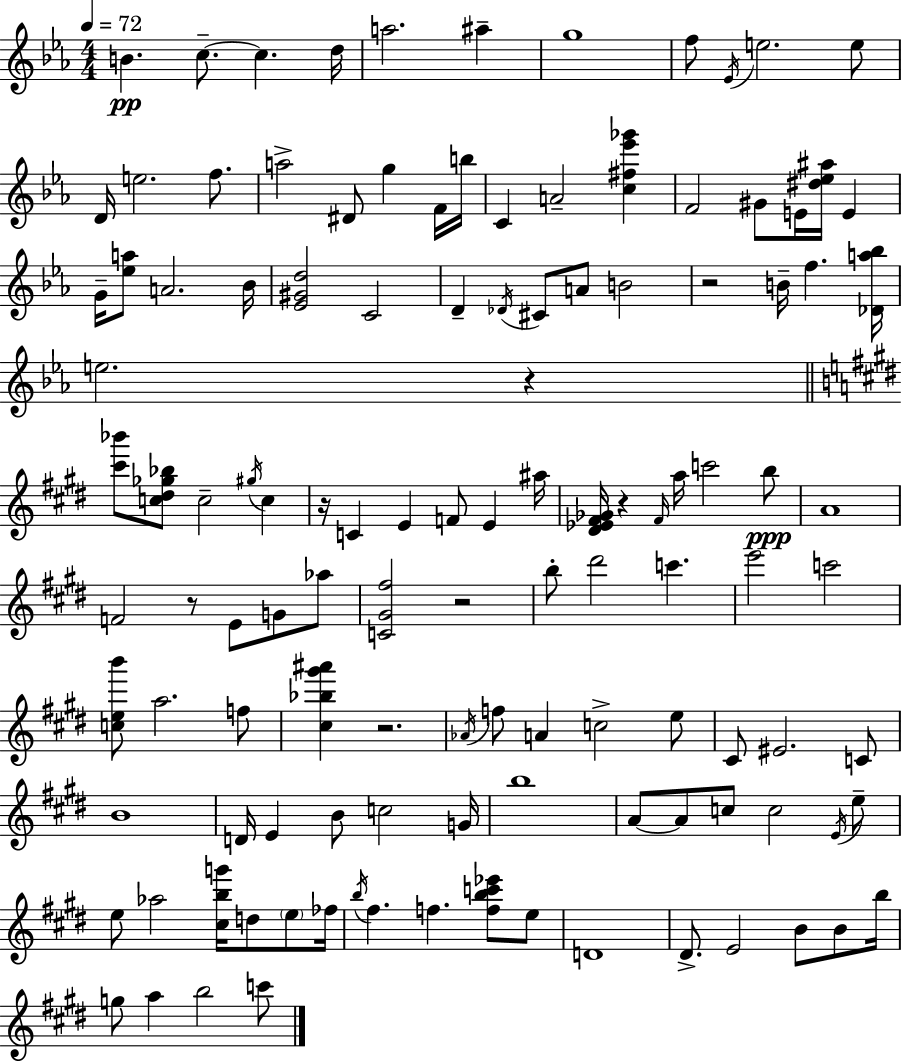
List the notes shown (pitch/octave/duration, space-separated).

B4/q. C5/e. C5/q. D5/s A5/h. A#5/q G5/w F5/e {Eb4/s} E5/h. E5/e D4/s E5/h. F5/e. A5/h D#4/e G5/q F4/s B5/s C4/q A4/h [C5,F#5,Eb6,Gb6]/q F4/h G#4/e E4/s [D#5,Eb5,A#5]/s E4/q G4/s [Eb5,A5]/e A4/h. Bb4/s [Eb4,G#4,D5]/h C4/h D4/q {Db4/s} C#4/e A4/e B4/h R/h B4/s F5/q. [Db4,A5,Bb5]/s E5/h. R/q [C#6,Bb6]/e [C5,D#5,Gb5,Bb5]/e C5/h {G#5/s} C5/q R/s C4/q E4/q F4/e E4/q A#5/s [D#4,Eb4,F#4,Gb4]/s R/q {F#4/s} A5/s C6/h B5/e A4/w F4/h R/e E4/e G4/e Ab5/e [C4,G#4,F#5]/h R/h B5/e D#6/h C6/q. E6/h C6/h [C5,E5,B6]/e A5/h. F5/e [C#5,Bb5,G#6,A#6]/q R/h. {Ab4/s} F5/e A4/q C5/h E5/e C#4/e E#4/h. C4/e B4/w D4/s E4/q B4/e C5/h G4/s B5/w A4/e A4/e C5/e C5/h {E4/s} E5/e E5/e Ab5/h [C#5,B5,G6]/s D5/e E5/e Fb5/s {B5/s} F#5/q. F5/q. [F5,B5,C6,Eb6]/e E5/e D4/w D#4/e. E4/h B4/e B4/e B5/s G5/e A5/q B5/h C6/e